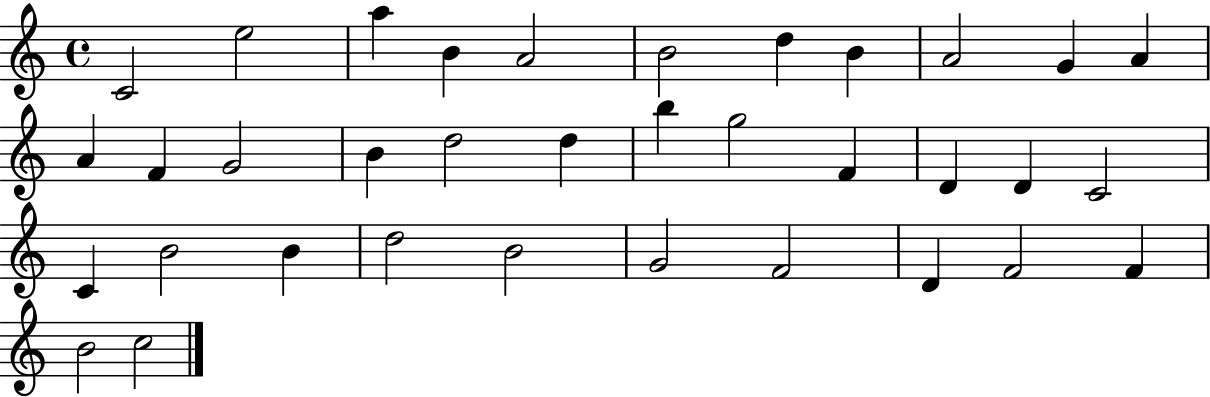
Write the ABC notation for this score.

X:1
T:
M:C
L:1/8
K:C
C4 e4 | a2 B2 A4 | B4 d2 B2 | A4 G2 A2 |
A2 F2 G4 | B2 d4 d2 | b2 g4 F2 | D2 D2 C4 |
C2 B4 B2 | d4 B4 | G4 F4 | D2 F4 F2 |
B4 c4 |]